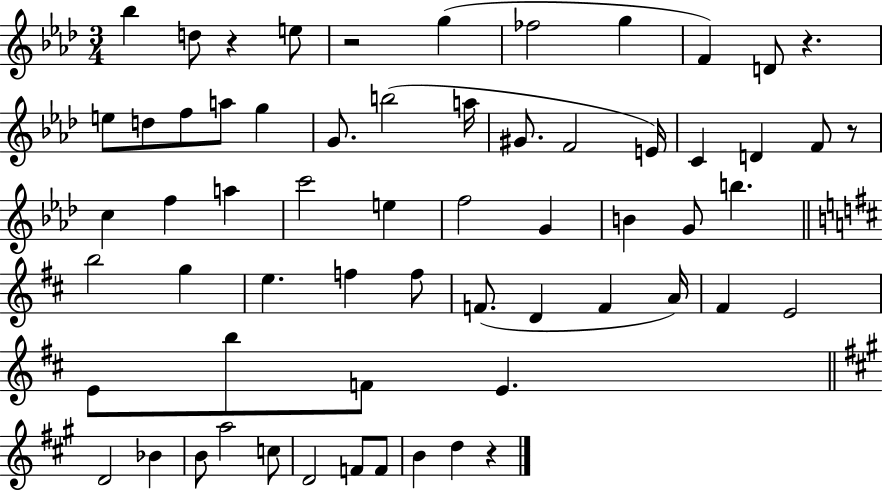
X:1
T:
M:3/4
L:1/8
K:Ab
b2 =d z2 =e | z4 (g2 | _f4 g2 | F2) =D z3 |
=e =d f =a g2 | G3/2 (=b4 =a/2 | ^G3/2 F4 =E/2) | C2 =D2 F z |
c2 f2 =a2 | c'4 =e2 | f4 G2 | =B2 G =b3 ||
K:D
b4 g2 | e3 =f2 =f | (=F3/2 D2 =F2 A/2) | F2 E4 |
E b =F E3 ||
K:A
D4 _B2 | B a4 =c | D4 =F =F | B2 d2 z2 |]